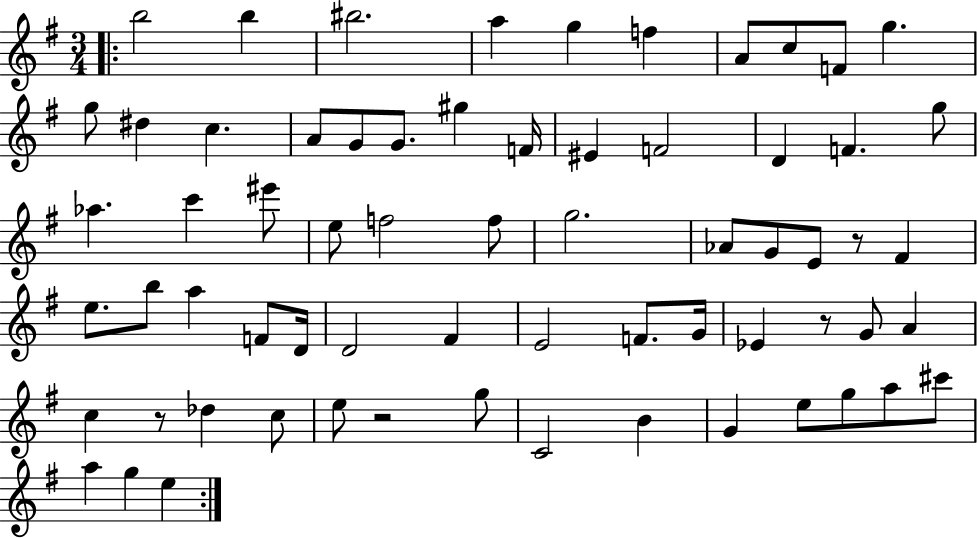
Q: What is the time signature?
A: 3/4